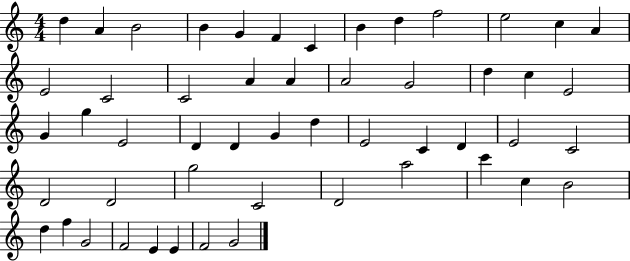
D5/q A4/q B4/h B4/q G4/q F4/q C4/q B4/q D5/q F5/h E5/h C5/q A4/q E4/h C4/h C4/h A4/q A4/q A4/h G4/h D5/q C5/q E4/h G4/q G5/q E4/h D4/q D4/q G4/q D5/q E4/h C4/q D4/q E4/h C4/h D4/h D4/h G5/h C4/h D4/h A5/h C6/q C5/q B4/h D5/q F5/q G4/h F4/h E4/q E4/q F4/h G4/h